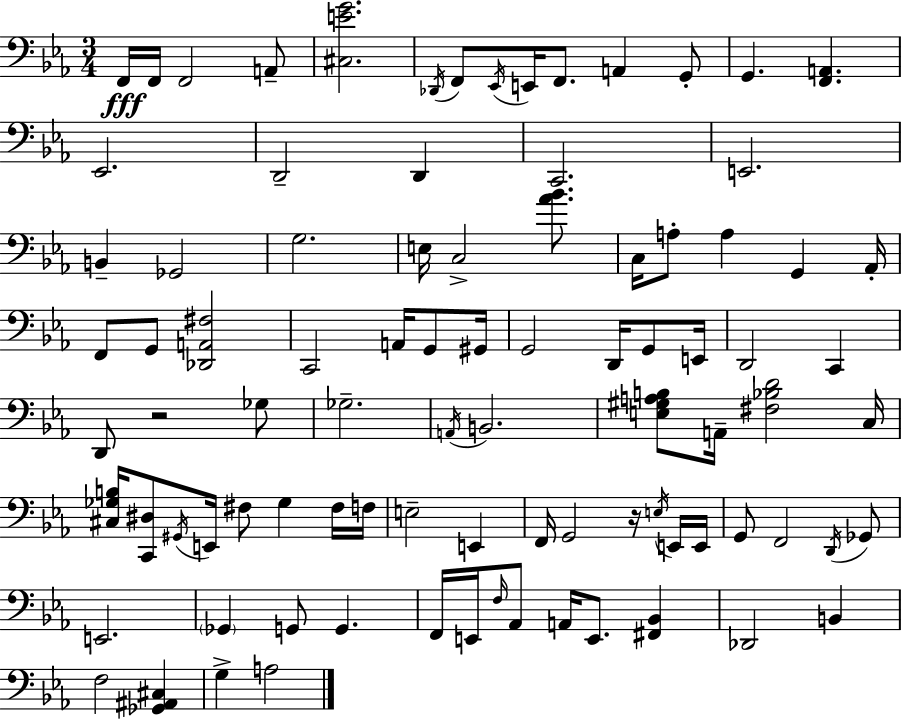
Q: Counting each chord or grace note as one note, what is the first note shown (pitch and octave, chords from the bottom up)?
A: F2